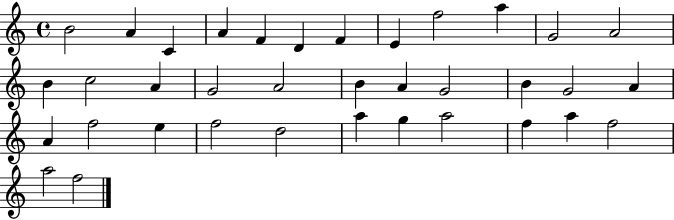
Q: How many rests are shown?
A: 0